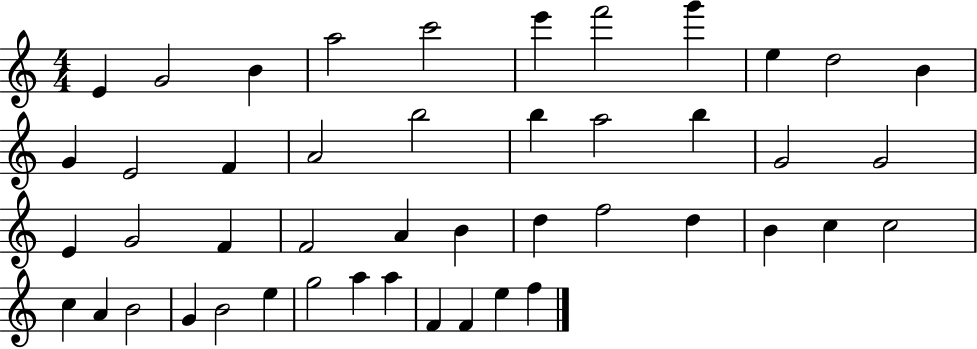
{
  \clef treble
  \numericTimeSignature
  \time 4/4
  \key c \major
  e'4 g'2 b'4 | a''2 c'''2 | e'''4 f'''2 g'''4 | e''4 d''2 b'4 | \break g'4 e'2 f'4 | a'2 b''2 | b''4 a''2 b''4 | g'2 g'2 | \break e'4 g'2 f'4 | f'2 a'4 b'4 | d''4 f''2 d''4 | b'4 c''4 c''2 | \break c''4 a'4 b'2 | g'4 b'2 e''4 | g''2 a''4 a''4 | f'4 f'4 e''4 f''4 | \break \bar "|."
}